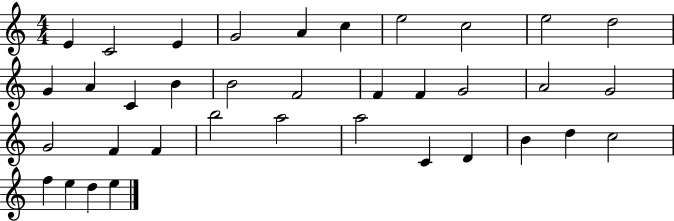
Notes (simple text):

E4/q C4/h E4/q G4/h A4/q C5/q E5/h C5/h E5/h D5/h G4/q A4/q C4/q B4/q B4/h F4/h F4/q F4/q G4/h A4/h G4/h G4/h F4/q F4/q B5/h A5/h A5/h C4/q D4/q B4/q D5/q C5/h F5/q E5/q D5/q E5/q